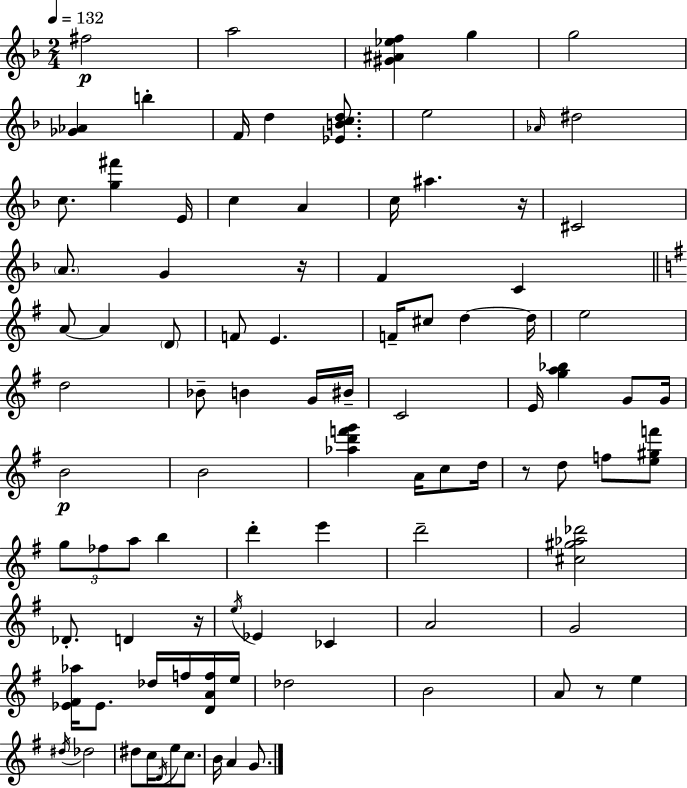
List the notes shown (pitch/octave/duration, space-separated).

F#5/h A5/h [G#4,A#4,Eb5,F5]/q G5/q G5/h [Gb4,Ab4]/q B5/q F4/s D5/q [Eb4,B4,C5,D5]/e. E5/h {Ab4/s} D#5/h C5/e. [G5,F#6]/q E4/s C5/q A4/q C5/s A#5/q. R/s C#4/h A4/e. G4/q R/s F4/q C4/q A4/e A4/q D4/e F4/e E4/q. F4/s C#5/e D5/q D5/s E5/h D5/h Bb4/e B4/q G4/s B#4/s C4/h E4/s [G5,A5,Bb5]/q G4/e G4/s B4/h B4/h [Ab5,D6,F6,G6]/q A4/s C5/e D5/s R/e D5/e F5/e [E5,G#5,F6]/e 3(G5/e Fb5/e A5/e) B5/q D6/q E6/q D6/h [C#5,G#5,Ab5,Db6]/h Db4/e. D4/q R/s {E5/s} Eb4/q Cb4/q A4/h G4/h [Eb4,F#4,Ab5]/s Eb4/e. Db5/s F5/s [D4,A4,F5]/s E5/s Db5/h B4/h A4/e R/e E5/q {D#5/s} Db5/h D#5/e C5/s {D4/s} E5/e C5/e. B4/s A4/q G4/e.